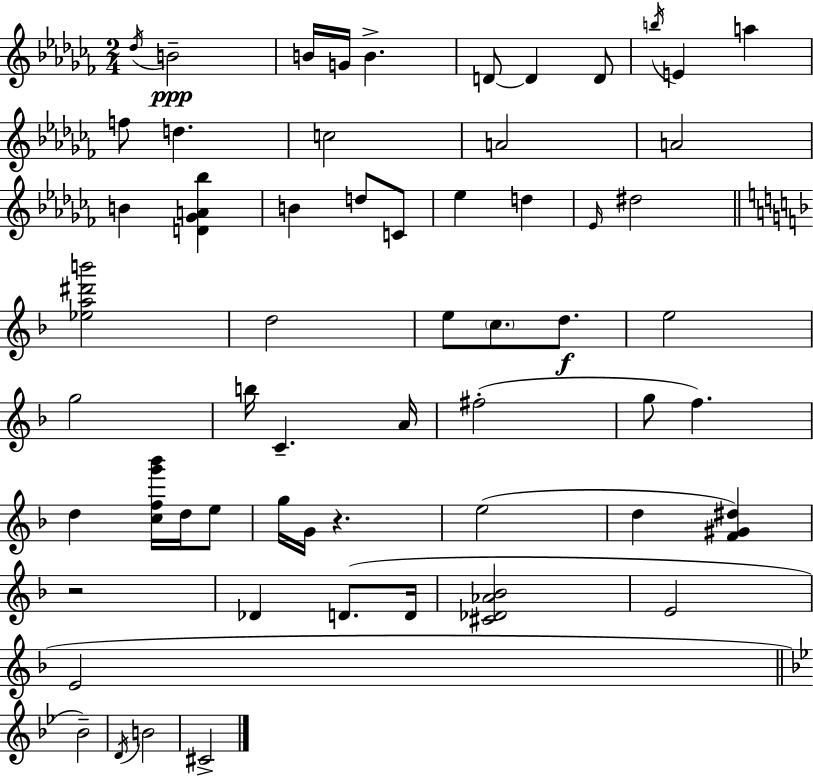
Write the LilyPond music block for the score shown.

{
  \clef treble
  \numericTimeSignature
  \time 2/4
  \key aes \minor
  \acciaccatura { des''16 }\ppp b'2-- | b'16 g'16 b'4.-> | d'8~ d'4 d'8 | \acciaccatura { b''16 } e'4 a''4 | \break f''8 d''4. | c''2 | a'2 | a'2 | \break b'4 <d' ges' a' bes''>4 | b'4 d''8 c'8 | ees''4 d''4 | \grace { ees'16 } dis''2 | \break \bar "||" \break \key f \major <ees'' a'' dis''' b'''>2 | d''2 | e''8 \parenthesize c''8. d''8.\f | e''2 | \break g''2 | b''16 c'4.-- a'16 | fis''2-.( | g''8 f''4.) | \break d''4 <c'' f'' g''' bes'''>16 d''16 e''8 | g''16 g'16 r4. | e''2( | d''4 <f' gis' dis''>4) | \break r2 | des'4 d'8.( d'16 | <cis' des' aes' bes'>2 | e'2 | \break e'2 | \bar "||" \break \key bes \major bes'2--) | \acciaccatura { d'16 } b'2 | cis'2-> | \bar "|."
}